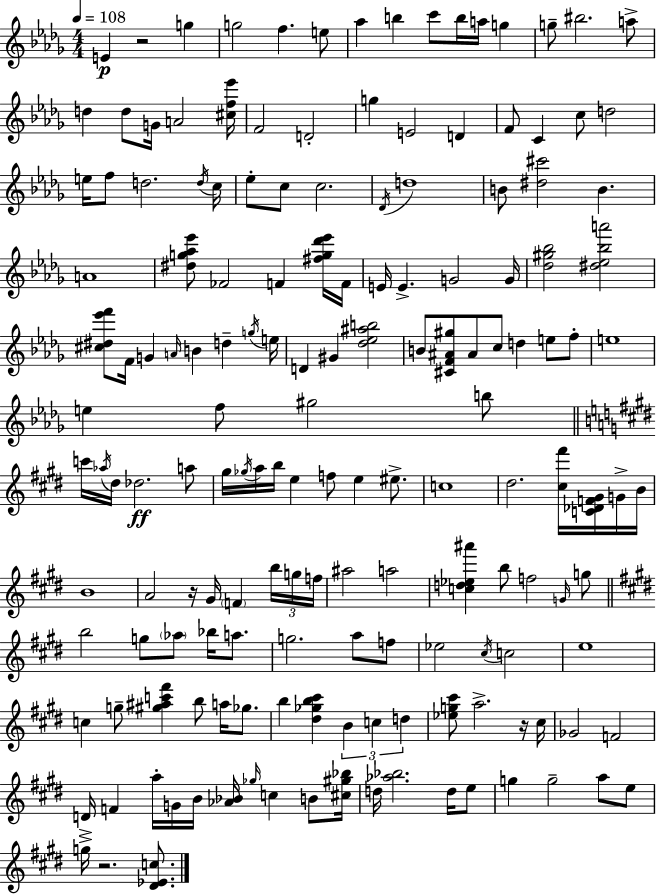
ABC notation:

X:1
T:
M:4/4
L:1/8
Q:1/4=108
K:Bbm
!p!=E2 z4 =g2 | =g4 f3 =e | a2 =b2 c' =b/2 =a/2 =g2 | !tenuto!=g ^b6 !accent!=a |
=d2 =d =G/2 =A4 [^cfe']/2 | F4 .=D4 | =g2 =E4 =D2 | F C2 c =d4 |
=e/2 f =d6 {/=d/2} c/2 | .e c c6 | {/D/2} =d8 | =B [^d^c']4 =B3 |
=A8 | [^d=gae'] _F4 =F2 [^f=g_d'e']/2 =F/2 | =E/2 !accent!=E3 =G4 =G/2 | [d^gb]4 [^deb=a']4 |
[^c^de'f'] F/2 =G2 {=A/2} =B2 !tenuto!=d2 {/=g/2} =e/2 | =D2 ^G2 [_de^a=b]4 | =B [^CF^A^g] ^A =c =d2 =e .f | =e8 |
=e2 f ^g4 =b ||
K:E
=c'/2 {/_a/2} d/2 !ff!_d6 =a | g/2 {/_g/2} a/2 b/2 e2 =f e2 !accent!^e3/2 | =c8 | d6 [cf']/2 [=C_D=FG]/2 !accent!=G/2 B/2 |
B8 | A4 z/2 G/2 =F2 (3b/2 =g/2 =f/2 | ^a4 =a4 | [=c=d_e^a']2 b =f4 {=G/2} =g ||
K:E
b4 =g _a _b/2 =a3/2 | =g6 a =f | _e4 {/c/2} =c4 | e8 |
=c2 !tenuto!=g [^g^a=c'f']2 b =a/2 _g3/2 | b2 [d_gbc']2 (3B2 =c2 =d2 | [_e=gc'] !accent!a6 z/2 c/2 | _G4 =F4 |
!accent!=D/2 =F2 .a/2 =G/2 B/2 [_A_B]/2 {_g/2} =c2 =B [^c^g_b]/2 | =d/2 [_a_b]6 =d/2 e | =g2 !tenuto!=g4 a e | !accent!=g/2 z6 [D_E=c]3/2 |]